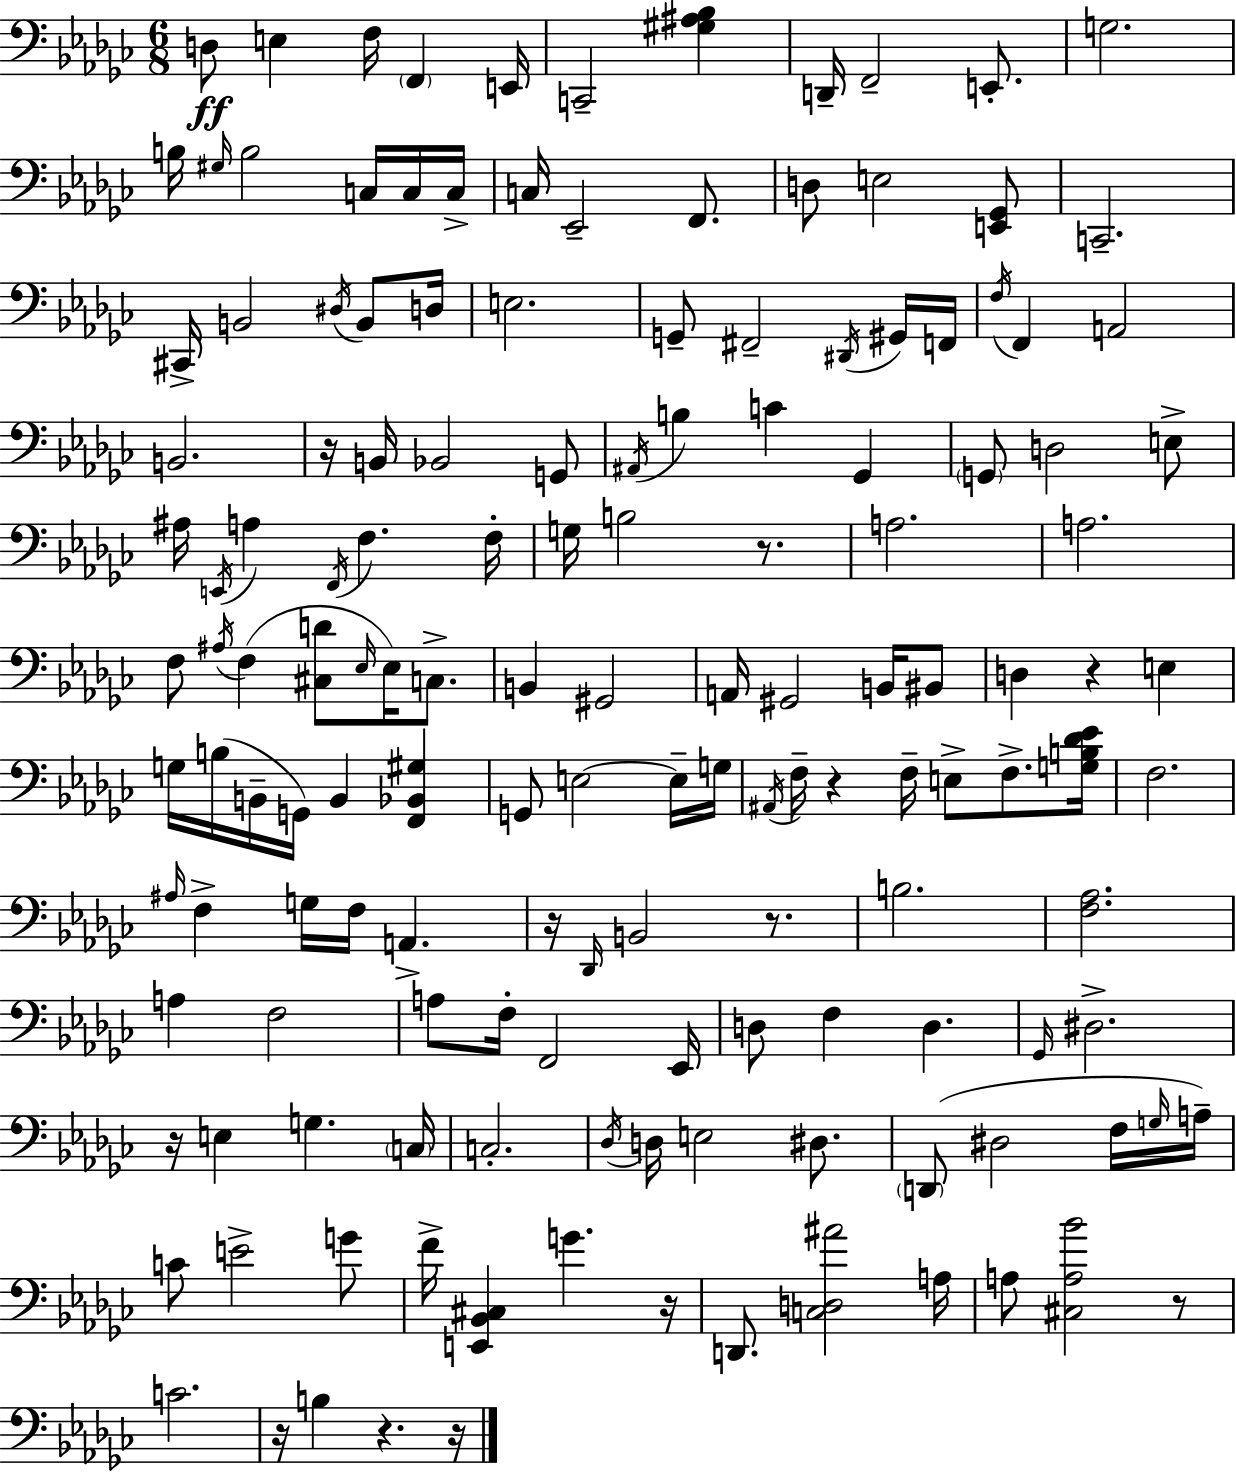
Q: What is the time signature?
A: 6/8